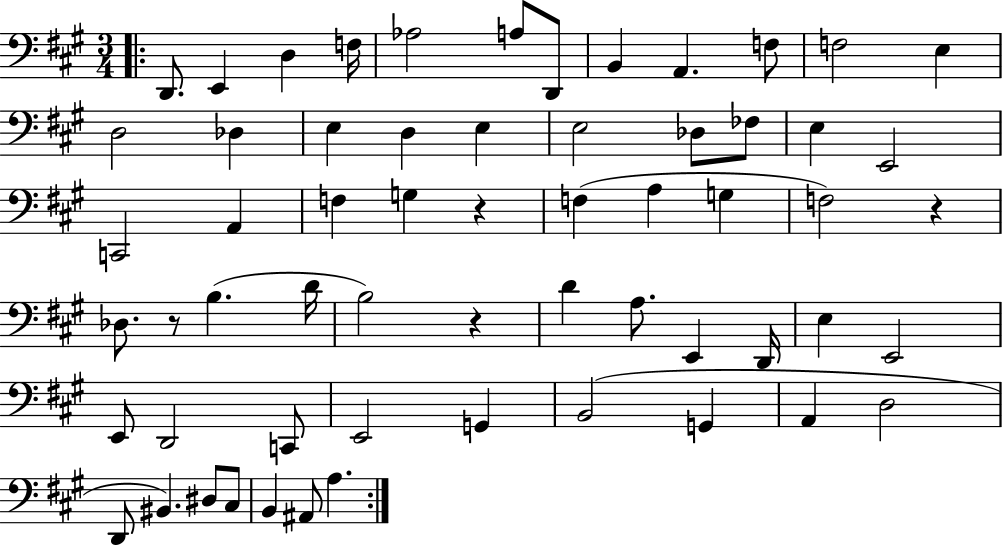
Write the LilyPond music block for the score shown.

{
  \clef bass
  \numericTimeSignature
  \time 3/4
  \key a \major
  \repeat volta 2 { \bar ".|:" d,8. e,4 d4 f16 | aes2 a8 d,8 | b,4 a,4. f8 | f2 e4 | \break d2 des4 | e4 d4 e4 | e2 des8 fes8 | e4 e,2 | \break c,2 a,4 | f4 g4 r4 | f4( a4 g4 | f2) r4 | \break des8. r8 b4.( d'16 | b2) r4 | d'4 a8. e,4 d,16 | e4 e,2 | \break e,8 d,2 c,8 | e,2 g,4 | b,2( g,4 | a,4 d2 | \break d,8 bis,4.) dis8 cis8 | b,4 ais,8 a4. | }
}